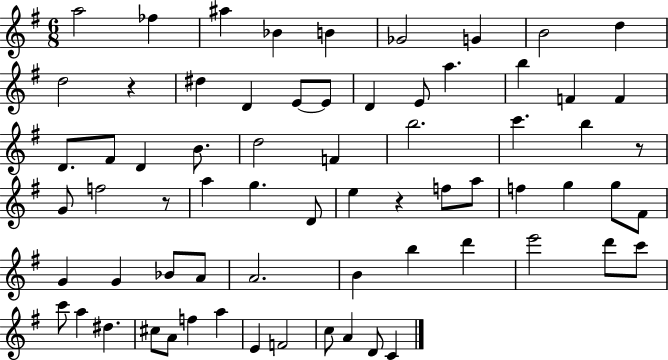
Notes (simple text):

A5/h Fb5/q A#5/q Bb4/q B4/q Gb4/h G4/q B4/h D5/q D5/h R/q D#5/q D4/q E4/e E4/e D4/q E4/e A5/q. B5/q F4/q F4/q D4/e. F#4/e D4/q B4/e. D5/h F4/q B5/h. C6/q. B5/q R/e G4/e F5/h R/e A5/q G5/q. D4/e E5/q R/q F5/e A5/e F5/q G5/q G5/e F#4/e G4/q G4/q Bb4/e A4/e A4/h. B4/q B5/q D6/q E6/h D6/e C6/e C6/e A5/q D#5/q. C#5/e A4/e F5/q A5/q E4/q F4/h C5/e A4/q D4/e C4/q